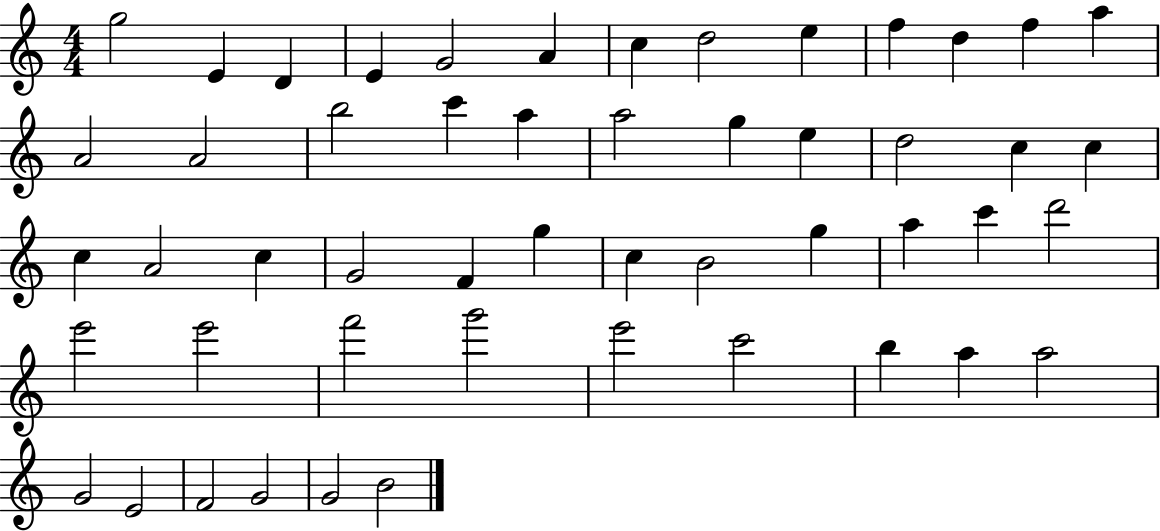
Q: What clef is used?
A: treble